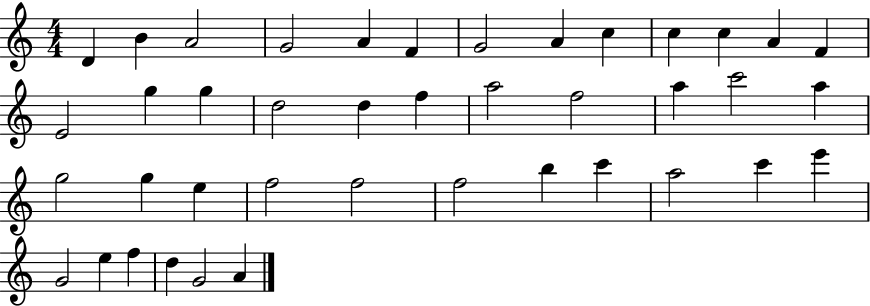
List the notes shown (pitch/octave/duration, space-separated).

D4/q B4/q A4/h G4/h A4/q F4/q G4/h A4/q C5/q C5/q C5/q A4/q F4/q E4/h G5/q G5/q D5/h D5/q F5/q A5/h F5/h A5/q C6/h A5/q G5/h G5/q E5/q F5/h F5/h F5/h B5/q C6/q A5/h C6/q E6/q G4/h E5/q F5/q D5/q G4/h A4/q